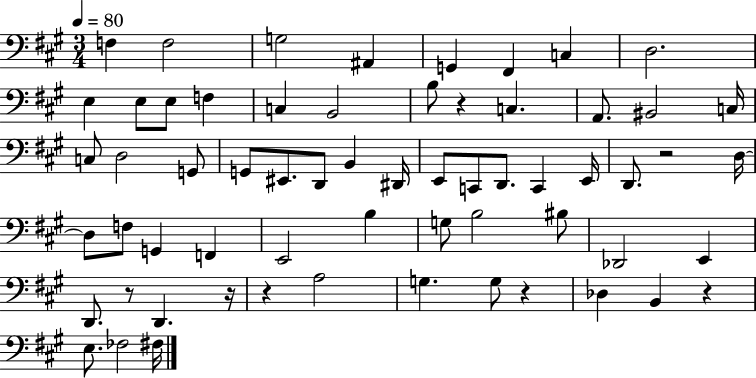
{
  \clef bass
  \numericTimeSignature
  \time 3/4
  \key a \major
  \tempo 4 = 80
  f4 f2 | g2 ais,4 | g,4 fis,4 c4 | d2. | \break e4 e8 e8 f4 | c4 b,2 | b8 r4 c4. | a,8. bis,2 c16 | \break c8 d2 g,8 | g,8 eis,8. d,8 b,4 dis,16 | e,8 c,8 d,8. c,4 e,16 | d,8. r2 d16~ | \break d8 f8 g,4 f,4 | e,2 b4 | g8 b2 bis8 | des,2 e,4 | \break d,8. r8 d,4. r16 | r4 a2 | g4. g8 r4 | des4 b,4 r4 | \break e8. fes2 fis16 | \bar "|."
}